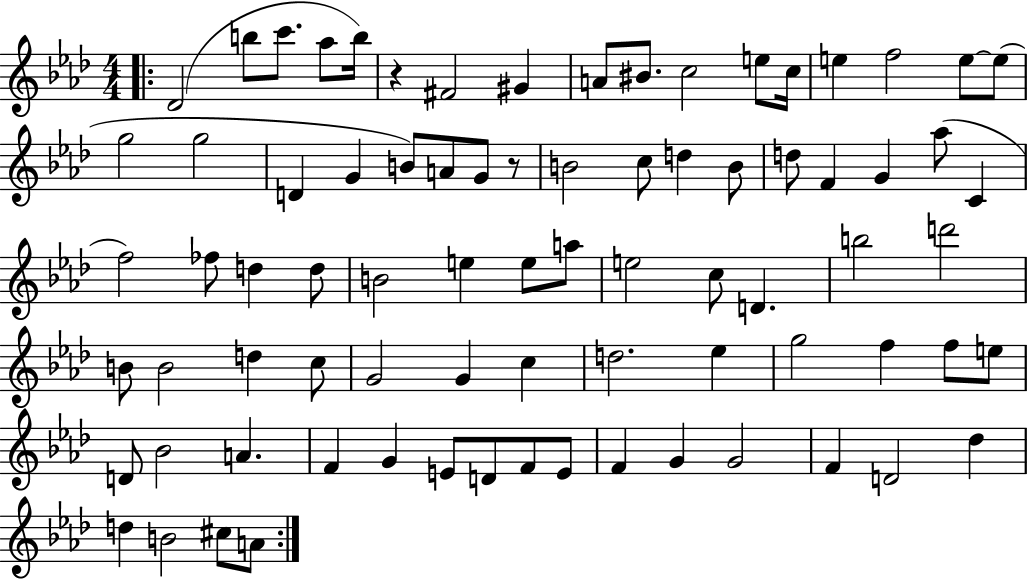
X:1
T:
M:4/4
L:1/8
K:Ab
|: (D4 =b c'3/2 a =b/2) | z2 ^F4 ^G2 | =A ^B3/2 c4 =e c/2 | =e2 f4 =e- (=e |
g4 g4 | =D2 G2 =B) =A G z | =B4 c =d2 =B | =d F2 G2 (a C2 |
f4) _f =d2 =d | =B4 =e2 =e =a | =e4 c =D3 | =b4 =d'4 |
=B =B4 =d2 c | G4 G2 c2 | =d6 e2 | g4 f2 f =e |
=D B4 =A3 | F2 G2 =E =D F =E | F2 G2 G4 | F2 =D4 _d2 |
=d2 =B4 ^c =A :|